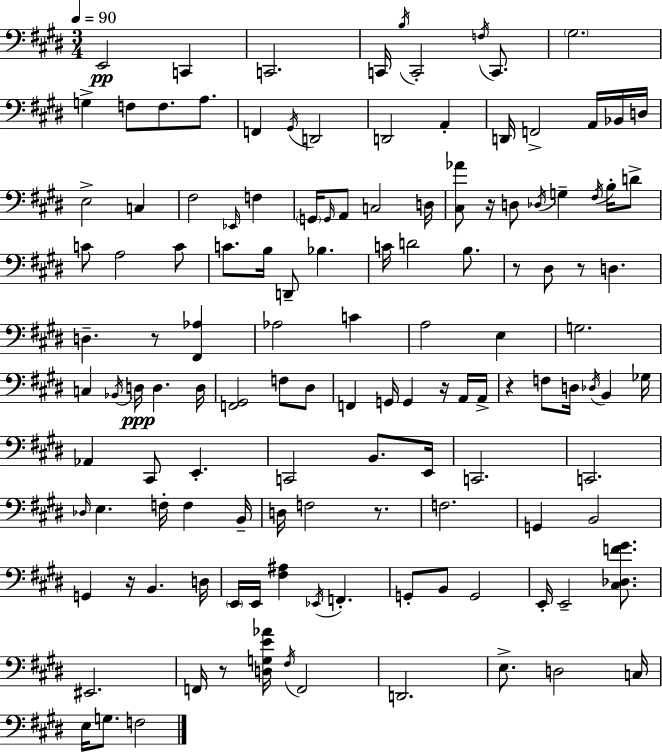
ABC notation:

X:1
T:
M:3/4
L:1/8
Q:1/4=90
K:E clef=bass
!pp!E,,4 =C,,2 | =C,,6 | =C,,/2 {/B,/2} .=C,,4 {/=F,/2} =C,,3/2 | G,6 |
!accent!=G,2 =F, =F,3/2 A,3/2 | =F,,2 {/G,,/2} =D,,4 | =D,,4 .A,,2 | =D,,/2 !accent!=F,,4 A,,/2 _B,,/2 =D,/2 |
!accent!E,4 =C,2 | F,4 {_E,,/2} =F,2 | =G,,/2 {=G,,/2} A,, =C,4 =D,/2 | [C,_A] z/2 =D, {/_D,/2} !tenuto!=G,2 {/F,/2} .B,/2 !accent!=D |
=C A,4 =C | =C3/2 B,/2 !tenuto!=D,, _B,3 | =C/2 =D4 B,3/2 | z D, z =D,3 |
!tenuto!=D,3 z [F,,_A,]2 | _A,4 =C2 | A,4 E,2 | =G,6 |
=C,2 {/_B,,/2} !ppp!=D,/2 =D,3 =D,/2 | [=F,,G,,]4 =F, D, | =F,,2 =G,,/2 =G,,2 z/2 A,,/2 !accent!A,,/2 | z2 =F, =D,/2 {/_D,/2} B,,2 _G,/2 |
_A,,2 C,, .E,,3 | =C,,4 B,,3/2 E,,/2 | =C,,6 | =C,,6 |
{_D,/2} E,3 .=F,/2 =F,2 !tenuto!B,,/2 | =D,/2 =F,4 z3/2 | =F,6 | =G,,2 B,,4 |
=G,,2 z/2 B,,3 =D,/2 | E,,/2 E,,/2 [F,^A,]2 {/_E,,/2} .=F,,3 | .=G,, B,, =G,,4 | .E,,/2 !tenuto!E,,4 [C,_D,=FG]3/2 |
^E,,6 | =F,,/2 z [=D,=G,E_A]/2 {/^F,/2} =F,,4 | =D,,6 | !accent!E,3/2 =D,4 =C,/2 |
E,/2 =G,3/2 =F,4 |]